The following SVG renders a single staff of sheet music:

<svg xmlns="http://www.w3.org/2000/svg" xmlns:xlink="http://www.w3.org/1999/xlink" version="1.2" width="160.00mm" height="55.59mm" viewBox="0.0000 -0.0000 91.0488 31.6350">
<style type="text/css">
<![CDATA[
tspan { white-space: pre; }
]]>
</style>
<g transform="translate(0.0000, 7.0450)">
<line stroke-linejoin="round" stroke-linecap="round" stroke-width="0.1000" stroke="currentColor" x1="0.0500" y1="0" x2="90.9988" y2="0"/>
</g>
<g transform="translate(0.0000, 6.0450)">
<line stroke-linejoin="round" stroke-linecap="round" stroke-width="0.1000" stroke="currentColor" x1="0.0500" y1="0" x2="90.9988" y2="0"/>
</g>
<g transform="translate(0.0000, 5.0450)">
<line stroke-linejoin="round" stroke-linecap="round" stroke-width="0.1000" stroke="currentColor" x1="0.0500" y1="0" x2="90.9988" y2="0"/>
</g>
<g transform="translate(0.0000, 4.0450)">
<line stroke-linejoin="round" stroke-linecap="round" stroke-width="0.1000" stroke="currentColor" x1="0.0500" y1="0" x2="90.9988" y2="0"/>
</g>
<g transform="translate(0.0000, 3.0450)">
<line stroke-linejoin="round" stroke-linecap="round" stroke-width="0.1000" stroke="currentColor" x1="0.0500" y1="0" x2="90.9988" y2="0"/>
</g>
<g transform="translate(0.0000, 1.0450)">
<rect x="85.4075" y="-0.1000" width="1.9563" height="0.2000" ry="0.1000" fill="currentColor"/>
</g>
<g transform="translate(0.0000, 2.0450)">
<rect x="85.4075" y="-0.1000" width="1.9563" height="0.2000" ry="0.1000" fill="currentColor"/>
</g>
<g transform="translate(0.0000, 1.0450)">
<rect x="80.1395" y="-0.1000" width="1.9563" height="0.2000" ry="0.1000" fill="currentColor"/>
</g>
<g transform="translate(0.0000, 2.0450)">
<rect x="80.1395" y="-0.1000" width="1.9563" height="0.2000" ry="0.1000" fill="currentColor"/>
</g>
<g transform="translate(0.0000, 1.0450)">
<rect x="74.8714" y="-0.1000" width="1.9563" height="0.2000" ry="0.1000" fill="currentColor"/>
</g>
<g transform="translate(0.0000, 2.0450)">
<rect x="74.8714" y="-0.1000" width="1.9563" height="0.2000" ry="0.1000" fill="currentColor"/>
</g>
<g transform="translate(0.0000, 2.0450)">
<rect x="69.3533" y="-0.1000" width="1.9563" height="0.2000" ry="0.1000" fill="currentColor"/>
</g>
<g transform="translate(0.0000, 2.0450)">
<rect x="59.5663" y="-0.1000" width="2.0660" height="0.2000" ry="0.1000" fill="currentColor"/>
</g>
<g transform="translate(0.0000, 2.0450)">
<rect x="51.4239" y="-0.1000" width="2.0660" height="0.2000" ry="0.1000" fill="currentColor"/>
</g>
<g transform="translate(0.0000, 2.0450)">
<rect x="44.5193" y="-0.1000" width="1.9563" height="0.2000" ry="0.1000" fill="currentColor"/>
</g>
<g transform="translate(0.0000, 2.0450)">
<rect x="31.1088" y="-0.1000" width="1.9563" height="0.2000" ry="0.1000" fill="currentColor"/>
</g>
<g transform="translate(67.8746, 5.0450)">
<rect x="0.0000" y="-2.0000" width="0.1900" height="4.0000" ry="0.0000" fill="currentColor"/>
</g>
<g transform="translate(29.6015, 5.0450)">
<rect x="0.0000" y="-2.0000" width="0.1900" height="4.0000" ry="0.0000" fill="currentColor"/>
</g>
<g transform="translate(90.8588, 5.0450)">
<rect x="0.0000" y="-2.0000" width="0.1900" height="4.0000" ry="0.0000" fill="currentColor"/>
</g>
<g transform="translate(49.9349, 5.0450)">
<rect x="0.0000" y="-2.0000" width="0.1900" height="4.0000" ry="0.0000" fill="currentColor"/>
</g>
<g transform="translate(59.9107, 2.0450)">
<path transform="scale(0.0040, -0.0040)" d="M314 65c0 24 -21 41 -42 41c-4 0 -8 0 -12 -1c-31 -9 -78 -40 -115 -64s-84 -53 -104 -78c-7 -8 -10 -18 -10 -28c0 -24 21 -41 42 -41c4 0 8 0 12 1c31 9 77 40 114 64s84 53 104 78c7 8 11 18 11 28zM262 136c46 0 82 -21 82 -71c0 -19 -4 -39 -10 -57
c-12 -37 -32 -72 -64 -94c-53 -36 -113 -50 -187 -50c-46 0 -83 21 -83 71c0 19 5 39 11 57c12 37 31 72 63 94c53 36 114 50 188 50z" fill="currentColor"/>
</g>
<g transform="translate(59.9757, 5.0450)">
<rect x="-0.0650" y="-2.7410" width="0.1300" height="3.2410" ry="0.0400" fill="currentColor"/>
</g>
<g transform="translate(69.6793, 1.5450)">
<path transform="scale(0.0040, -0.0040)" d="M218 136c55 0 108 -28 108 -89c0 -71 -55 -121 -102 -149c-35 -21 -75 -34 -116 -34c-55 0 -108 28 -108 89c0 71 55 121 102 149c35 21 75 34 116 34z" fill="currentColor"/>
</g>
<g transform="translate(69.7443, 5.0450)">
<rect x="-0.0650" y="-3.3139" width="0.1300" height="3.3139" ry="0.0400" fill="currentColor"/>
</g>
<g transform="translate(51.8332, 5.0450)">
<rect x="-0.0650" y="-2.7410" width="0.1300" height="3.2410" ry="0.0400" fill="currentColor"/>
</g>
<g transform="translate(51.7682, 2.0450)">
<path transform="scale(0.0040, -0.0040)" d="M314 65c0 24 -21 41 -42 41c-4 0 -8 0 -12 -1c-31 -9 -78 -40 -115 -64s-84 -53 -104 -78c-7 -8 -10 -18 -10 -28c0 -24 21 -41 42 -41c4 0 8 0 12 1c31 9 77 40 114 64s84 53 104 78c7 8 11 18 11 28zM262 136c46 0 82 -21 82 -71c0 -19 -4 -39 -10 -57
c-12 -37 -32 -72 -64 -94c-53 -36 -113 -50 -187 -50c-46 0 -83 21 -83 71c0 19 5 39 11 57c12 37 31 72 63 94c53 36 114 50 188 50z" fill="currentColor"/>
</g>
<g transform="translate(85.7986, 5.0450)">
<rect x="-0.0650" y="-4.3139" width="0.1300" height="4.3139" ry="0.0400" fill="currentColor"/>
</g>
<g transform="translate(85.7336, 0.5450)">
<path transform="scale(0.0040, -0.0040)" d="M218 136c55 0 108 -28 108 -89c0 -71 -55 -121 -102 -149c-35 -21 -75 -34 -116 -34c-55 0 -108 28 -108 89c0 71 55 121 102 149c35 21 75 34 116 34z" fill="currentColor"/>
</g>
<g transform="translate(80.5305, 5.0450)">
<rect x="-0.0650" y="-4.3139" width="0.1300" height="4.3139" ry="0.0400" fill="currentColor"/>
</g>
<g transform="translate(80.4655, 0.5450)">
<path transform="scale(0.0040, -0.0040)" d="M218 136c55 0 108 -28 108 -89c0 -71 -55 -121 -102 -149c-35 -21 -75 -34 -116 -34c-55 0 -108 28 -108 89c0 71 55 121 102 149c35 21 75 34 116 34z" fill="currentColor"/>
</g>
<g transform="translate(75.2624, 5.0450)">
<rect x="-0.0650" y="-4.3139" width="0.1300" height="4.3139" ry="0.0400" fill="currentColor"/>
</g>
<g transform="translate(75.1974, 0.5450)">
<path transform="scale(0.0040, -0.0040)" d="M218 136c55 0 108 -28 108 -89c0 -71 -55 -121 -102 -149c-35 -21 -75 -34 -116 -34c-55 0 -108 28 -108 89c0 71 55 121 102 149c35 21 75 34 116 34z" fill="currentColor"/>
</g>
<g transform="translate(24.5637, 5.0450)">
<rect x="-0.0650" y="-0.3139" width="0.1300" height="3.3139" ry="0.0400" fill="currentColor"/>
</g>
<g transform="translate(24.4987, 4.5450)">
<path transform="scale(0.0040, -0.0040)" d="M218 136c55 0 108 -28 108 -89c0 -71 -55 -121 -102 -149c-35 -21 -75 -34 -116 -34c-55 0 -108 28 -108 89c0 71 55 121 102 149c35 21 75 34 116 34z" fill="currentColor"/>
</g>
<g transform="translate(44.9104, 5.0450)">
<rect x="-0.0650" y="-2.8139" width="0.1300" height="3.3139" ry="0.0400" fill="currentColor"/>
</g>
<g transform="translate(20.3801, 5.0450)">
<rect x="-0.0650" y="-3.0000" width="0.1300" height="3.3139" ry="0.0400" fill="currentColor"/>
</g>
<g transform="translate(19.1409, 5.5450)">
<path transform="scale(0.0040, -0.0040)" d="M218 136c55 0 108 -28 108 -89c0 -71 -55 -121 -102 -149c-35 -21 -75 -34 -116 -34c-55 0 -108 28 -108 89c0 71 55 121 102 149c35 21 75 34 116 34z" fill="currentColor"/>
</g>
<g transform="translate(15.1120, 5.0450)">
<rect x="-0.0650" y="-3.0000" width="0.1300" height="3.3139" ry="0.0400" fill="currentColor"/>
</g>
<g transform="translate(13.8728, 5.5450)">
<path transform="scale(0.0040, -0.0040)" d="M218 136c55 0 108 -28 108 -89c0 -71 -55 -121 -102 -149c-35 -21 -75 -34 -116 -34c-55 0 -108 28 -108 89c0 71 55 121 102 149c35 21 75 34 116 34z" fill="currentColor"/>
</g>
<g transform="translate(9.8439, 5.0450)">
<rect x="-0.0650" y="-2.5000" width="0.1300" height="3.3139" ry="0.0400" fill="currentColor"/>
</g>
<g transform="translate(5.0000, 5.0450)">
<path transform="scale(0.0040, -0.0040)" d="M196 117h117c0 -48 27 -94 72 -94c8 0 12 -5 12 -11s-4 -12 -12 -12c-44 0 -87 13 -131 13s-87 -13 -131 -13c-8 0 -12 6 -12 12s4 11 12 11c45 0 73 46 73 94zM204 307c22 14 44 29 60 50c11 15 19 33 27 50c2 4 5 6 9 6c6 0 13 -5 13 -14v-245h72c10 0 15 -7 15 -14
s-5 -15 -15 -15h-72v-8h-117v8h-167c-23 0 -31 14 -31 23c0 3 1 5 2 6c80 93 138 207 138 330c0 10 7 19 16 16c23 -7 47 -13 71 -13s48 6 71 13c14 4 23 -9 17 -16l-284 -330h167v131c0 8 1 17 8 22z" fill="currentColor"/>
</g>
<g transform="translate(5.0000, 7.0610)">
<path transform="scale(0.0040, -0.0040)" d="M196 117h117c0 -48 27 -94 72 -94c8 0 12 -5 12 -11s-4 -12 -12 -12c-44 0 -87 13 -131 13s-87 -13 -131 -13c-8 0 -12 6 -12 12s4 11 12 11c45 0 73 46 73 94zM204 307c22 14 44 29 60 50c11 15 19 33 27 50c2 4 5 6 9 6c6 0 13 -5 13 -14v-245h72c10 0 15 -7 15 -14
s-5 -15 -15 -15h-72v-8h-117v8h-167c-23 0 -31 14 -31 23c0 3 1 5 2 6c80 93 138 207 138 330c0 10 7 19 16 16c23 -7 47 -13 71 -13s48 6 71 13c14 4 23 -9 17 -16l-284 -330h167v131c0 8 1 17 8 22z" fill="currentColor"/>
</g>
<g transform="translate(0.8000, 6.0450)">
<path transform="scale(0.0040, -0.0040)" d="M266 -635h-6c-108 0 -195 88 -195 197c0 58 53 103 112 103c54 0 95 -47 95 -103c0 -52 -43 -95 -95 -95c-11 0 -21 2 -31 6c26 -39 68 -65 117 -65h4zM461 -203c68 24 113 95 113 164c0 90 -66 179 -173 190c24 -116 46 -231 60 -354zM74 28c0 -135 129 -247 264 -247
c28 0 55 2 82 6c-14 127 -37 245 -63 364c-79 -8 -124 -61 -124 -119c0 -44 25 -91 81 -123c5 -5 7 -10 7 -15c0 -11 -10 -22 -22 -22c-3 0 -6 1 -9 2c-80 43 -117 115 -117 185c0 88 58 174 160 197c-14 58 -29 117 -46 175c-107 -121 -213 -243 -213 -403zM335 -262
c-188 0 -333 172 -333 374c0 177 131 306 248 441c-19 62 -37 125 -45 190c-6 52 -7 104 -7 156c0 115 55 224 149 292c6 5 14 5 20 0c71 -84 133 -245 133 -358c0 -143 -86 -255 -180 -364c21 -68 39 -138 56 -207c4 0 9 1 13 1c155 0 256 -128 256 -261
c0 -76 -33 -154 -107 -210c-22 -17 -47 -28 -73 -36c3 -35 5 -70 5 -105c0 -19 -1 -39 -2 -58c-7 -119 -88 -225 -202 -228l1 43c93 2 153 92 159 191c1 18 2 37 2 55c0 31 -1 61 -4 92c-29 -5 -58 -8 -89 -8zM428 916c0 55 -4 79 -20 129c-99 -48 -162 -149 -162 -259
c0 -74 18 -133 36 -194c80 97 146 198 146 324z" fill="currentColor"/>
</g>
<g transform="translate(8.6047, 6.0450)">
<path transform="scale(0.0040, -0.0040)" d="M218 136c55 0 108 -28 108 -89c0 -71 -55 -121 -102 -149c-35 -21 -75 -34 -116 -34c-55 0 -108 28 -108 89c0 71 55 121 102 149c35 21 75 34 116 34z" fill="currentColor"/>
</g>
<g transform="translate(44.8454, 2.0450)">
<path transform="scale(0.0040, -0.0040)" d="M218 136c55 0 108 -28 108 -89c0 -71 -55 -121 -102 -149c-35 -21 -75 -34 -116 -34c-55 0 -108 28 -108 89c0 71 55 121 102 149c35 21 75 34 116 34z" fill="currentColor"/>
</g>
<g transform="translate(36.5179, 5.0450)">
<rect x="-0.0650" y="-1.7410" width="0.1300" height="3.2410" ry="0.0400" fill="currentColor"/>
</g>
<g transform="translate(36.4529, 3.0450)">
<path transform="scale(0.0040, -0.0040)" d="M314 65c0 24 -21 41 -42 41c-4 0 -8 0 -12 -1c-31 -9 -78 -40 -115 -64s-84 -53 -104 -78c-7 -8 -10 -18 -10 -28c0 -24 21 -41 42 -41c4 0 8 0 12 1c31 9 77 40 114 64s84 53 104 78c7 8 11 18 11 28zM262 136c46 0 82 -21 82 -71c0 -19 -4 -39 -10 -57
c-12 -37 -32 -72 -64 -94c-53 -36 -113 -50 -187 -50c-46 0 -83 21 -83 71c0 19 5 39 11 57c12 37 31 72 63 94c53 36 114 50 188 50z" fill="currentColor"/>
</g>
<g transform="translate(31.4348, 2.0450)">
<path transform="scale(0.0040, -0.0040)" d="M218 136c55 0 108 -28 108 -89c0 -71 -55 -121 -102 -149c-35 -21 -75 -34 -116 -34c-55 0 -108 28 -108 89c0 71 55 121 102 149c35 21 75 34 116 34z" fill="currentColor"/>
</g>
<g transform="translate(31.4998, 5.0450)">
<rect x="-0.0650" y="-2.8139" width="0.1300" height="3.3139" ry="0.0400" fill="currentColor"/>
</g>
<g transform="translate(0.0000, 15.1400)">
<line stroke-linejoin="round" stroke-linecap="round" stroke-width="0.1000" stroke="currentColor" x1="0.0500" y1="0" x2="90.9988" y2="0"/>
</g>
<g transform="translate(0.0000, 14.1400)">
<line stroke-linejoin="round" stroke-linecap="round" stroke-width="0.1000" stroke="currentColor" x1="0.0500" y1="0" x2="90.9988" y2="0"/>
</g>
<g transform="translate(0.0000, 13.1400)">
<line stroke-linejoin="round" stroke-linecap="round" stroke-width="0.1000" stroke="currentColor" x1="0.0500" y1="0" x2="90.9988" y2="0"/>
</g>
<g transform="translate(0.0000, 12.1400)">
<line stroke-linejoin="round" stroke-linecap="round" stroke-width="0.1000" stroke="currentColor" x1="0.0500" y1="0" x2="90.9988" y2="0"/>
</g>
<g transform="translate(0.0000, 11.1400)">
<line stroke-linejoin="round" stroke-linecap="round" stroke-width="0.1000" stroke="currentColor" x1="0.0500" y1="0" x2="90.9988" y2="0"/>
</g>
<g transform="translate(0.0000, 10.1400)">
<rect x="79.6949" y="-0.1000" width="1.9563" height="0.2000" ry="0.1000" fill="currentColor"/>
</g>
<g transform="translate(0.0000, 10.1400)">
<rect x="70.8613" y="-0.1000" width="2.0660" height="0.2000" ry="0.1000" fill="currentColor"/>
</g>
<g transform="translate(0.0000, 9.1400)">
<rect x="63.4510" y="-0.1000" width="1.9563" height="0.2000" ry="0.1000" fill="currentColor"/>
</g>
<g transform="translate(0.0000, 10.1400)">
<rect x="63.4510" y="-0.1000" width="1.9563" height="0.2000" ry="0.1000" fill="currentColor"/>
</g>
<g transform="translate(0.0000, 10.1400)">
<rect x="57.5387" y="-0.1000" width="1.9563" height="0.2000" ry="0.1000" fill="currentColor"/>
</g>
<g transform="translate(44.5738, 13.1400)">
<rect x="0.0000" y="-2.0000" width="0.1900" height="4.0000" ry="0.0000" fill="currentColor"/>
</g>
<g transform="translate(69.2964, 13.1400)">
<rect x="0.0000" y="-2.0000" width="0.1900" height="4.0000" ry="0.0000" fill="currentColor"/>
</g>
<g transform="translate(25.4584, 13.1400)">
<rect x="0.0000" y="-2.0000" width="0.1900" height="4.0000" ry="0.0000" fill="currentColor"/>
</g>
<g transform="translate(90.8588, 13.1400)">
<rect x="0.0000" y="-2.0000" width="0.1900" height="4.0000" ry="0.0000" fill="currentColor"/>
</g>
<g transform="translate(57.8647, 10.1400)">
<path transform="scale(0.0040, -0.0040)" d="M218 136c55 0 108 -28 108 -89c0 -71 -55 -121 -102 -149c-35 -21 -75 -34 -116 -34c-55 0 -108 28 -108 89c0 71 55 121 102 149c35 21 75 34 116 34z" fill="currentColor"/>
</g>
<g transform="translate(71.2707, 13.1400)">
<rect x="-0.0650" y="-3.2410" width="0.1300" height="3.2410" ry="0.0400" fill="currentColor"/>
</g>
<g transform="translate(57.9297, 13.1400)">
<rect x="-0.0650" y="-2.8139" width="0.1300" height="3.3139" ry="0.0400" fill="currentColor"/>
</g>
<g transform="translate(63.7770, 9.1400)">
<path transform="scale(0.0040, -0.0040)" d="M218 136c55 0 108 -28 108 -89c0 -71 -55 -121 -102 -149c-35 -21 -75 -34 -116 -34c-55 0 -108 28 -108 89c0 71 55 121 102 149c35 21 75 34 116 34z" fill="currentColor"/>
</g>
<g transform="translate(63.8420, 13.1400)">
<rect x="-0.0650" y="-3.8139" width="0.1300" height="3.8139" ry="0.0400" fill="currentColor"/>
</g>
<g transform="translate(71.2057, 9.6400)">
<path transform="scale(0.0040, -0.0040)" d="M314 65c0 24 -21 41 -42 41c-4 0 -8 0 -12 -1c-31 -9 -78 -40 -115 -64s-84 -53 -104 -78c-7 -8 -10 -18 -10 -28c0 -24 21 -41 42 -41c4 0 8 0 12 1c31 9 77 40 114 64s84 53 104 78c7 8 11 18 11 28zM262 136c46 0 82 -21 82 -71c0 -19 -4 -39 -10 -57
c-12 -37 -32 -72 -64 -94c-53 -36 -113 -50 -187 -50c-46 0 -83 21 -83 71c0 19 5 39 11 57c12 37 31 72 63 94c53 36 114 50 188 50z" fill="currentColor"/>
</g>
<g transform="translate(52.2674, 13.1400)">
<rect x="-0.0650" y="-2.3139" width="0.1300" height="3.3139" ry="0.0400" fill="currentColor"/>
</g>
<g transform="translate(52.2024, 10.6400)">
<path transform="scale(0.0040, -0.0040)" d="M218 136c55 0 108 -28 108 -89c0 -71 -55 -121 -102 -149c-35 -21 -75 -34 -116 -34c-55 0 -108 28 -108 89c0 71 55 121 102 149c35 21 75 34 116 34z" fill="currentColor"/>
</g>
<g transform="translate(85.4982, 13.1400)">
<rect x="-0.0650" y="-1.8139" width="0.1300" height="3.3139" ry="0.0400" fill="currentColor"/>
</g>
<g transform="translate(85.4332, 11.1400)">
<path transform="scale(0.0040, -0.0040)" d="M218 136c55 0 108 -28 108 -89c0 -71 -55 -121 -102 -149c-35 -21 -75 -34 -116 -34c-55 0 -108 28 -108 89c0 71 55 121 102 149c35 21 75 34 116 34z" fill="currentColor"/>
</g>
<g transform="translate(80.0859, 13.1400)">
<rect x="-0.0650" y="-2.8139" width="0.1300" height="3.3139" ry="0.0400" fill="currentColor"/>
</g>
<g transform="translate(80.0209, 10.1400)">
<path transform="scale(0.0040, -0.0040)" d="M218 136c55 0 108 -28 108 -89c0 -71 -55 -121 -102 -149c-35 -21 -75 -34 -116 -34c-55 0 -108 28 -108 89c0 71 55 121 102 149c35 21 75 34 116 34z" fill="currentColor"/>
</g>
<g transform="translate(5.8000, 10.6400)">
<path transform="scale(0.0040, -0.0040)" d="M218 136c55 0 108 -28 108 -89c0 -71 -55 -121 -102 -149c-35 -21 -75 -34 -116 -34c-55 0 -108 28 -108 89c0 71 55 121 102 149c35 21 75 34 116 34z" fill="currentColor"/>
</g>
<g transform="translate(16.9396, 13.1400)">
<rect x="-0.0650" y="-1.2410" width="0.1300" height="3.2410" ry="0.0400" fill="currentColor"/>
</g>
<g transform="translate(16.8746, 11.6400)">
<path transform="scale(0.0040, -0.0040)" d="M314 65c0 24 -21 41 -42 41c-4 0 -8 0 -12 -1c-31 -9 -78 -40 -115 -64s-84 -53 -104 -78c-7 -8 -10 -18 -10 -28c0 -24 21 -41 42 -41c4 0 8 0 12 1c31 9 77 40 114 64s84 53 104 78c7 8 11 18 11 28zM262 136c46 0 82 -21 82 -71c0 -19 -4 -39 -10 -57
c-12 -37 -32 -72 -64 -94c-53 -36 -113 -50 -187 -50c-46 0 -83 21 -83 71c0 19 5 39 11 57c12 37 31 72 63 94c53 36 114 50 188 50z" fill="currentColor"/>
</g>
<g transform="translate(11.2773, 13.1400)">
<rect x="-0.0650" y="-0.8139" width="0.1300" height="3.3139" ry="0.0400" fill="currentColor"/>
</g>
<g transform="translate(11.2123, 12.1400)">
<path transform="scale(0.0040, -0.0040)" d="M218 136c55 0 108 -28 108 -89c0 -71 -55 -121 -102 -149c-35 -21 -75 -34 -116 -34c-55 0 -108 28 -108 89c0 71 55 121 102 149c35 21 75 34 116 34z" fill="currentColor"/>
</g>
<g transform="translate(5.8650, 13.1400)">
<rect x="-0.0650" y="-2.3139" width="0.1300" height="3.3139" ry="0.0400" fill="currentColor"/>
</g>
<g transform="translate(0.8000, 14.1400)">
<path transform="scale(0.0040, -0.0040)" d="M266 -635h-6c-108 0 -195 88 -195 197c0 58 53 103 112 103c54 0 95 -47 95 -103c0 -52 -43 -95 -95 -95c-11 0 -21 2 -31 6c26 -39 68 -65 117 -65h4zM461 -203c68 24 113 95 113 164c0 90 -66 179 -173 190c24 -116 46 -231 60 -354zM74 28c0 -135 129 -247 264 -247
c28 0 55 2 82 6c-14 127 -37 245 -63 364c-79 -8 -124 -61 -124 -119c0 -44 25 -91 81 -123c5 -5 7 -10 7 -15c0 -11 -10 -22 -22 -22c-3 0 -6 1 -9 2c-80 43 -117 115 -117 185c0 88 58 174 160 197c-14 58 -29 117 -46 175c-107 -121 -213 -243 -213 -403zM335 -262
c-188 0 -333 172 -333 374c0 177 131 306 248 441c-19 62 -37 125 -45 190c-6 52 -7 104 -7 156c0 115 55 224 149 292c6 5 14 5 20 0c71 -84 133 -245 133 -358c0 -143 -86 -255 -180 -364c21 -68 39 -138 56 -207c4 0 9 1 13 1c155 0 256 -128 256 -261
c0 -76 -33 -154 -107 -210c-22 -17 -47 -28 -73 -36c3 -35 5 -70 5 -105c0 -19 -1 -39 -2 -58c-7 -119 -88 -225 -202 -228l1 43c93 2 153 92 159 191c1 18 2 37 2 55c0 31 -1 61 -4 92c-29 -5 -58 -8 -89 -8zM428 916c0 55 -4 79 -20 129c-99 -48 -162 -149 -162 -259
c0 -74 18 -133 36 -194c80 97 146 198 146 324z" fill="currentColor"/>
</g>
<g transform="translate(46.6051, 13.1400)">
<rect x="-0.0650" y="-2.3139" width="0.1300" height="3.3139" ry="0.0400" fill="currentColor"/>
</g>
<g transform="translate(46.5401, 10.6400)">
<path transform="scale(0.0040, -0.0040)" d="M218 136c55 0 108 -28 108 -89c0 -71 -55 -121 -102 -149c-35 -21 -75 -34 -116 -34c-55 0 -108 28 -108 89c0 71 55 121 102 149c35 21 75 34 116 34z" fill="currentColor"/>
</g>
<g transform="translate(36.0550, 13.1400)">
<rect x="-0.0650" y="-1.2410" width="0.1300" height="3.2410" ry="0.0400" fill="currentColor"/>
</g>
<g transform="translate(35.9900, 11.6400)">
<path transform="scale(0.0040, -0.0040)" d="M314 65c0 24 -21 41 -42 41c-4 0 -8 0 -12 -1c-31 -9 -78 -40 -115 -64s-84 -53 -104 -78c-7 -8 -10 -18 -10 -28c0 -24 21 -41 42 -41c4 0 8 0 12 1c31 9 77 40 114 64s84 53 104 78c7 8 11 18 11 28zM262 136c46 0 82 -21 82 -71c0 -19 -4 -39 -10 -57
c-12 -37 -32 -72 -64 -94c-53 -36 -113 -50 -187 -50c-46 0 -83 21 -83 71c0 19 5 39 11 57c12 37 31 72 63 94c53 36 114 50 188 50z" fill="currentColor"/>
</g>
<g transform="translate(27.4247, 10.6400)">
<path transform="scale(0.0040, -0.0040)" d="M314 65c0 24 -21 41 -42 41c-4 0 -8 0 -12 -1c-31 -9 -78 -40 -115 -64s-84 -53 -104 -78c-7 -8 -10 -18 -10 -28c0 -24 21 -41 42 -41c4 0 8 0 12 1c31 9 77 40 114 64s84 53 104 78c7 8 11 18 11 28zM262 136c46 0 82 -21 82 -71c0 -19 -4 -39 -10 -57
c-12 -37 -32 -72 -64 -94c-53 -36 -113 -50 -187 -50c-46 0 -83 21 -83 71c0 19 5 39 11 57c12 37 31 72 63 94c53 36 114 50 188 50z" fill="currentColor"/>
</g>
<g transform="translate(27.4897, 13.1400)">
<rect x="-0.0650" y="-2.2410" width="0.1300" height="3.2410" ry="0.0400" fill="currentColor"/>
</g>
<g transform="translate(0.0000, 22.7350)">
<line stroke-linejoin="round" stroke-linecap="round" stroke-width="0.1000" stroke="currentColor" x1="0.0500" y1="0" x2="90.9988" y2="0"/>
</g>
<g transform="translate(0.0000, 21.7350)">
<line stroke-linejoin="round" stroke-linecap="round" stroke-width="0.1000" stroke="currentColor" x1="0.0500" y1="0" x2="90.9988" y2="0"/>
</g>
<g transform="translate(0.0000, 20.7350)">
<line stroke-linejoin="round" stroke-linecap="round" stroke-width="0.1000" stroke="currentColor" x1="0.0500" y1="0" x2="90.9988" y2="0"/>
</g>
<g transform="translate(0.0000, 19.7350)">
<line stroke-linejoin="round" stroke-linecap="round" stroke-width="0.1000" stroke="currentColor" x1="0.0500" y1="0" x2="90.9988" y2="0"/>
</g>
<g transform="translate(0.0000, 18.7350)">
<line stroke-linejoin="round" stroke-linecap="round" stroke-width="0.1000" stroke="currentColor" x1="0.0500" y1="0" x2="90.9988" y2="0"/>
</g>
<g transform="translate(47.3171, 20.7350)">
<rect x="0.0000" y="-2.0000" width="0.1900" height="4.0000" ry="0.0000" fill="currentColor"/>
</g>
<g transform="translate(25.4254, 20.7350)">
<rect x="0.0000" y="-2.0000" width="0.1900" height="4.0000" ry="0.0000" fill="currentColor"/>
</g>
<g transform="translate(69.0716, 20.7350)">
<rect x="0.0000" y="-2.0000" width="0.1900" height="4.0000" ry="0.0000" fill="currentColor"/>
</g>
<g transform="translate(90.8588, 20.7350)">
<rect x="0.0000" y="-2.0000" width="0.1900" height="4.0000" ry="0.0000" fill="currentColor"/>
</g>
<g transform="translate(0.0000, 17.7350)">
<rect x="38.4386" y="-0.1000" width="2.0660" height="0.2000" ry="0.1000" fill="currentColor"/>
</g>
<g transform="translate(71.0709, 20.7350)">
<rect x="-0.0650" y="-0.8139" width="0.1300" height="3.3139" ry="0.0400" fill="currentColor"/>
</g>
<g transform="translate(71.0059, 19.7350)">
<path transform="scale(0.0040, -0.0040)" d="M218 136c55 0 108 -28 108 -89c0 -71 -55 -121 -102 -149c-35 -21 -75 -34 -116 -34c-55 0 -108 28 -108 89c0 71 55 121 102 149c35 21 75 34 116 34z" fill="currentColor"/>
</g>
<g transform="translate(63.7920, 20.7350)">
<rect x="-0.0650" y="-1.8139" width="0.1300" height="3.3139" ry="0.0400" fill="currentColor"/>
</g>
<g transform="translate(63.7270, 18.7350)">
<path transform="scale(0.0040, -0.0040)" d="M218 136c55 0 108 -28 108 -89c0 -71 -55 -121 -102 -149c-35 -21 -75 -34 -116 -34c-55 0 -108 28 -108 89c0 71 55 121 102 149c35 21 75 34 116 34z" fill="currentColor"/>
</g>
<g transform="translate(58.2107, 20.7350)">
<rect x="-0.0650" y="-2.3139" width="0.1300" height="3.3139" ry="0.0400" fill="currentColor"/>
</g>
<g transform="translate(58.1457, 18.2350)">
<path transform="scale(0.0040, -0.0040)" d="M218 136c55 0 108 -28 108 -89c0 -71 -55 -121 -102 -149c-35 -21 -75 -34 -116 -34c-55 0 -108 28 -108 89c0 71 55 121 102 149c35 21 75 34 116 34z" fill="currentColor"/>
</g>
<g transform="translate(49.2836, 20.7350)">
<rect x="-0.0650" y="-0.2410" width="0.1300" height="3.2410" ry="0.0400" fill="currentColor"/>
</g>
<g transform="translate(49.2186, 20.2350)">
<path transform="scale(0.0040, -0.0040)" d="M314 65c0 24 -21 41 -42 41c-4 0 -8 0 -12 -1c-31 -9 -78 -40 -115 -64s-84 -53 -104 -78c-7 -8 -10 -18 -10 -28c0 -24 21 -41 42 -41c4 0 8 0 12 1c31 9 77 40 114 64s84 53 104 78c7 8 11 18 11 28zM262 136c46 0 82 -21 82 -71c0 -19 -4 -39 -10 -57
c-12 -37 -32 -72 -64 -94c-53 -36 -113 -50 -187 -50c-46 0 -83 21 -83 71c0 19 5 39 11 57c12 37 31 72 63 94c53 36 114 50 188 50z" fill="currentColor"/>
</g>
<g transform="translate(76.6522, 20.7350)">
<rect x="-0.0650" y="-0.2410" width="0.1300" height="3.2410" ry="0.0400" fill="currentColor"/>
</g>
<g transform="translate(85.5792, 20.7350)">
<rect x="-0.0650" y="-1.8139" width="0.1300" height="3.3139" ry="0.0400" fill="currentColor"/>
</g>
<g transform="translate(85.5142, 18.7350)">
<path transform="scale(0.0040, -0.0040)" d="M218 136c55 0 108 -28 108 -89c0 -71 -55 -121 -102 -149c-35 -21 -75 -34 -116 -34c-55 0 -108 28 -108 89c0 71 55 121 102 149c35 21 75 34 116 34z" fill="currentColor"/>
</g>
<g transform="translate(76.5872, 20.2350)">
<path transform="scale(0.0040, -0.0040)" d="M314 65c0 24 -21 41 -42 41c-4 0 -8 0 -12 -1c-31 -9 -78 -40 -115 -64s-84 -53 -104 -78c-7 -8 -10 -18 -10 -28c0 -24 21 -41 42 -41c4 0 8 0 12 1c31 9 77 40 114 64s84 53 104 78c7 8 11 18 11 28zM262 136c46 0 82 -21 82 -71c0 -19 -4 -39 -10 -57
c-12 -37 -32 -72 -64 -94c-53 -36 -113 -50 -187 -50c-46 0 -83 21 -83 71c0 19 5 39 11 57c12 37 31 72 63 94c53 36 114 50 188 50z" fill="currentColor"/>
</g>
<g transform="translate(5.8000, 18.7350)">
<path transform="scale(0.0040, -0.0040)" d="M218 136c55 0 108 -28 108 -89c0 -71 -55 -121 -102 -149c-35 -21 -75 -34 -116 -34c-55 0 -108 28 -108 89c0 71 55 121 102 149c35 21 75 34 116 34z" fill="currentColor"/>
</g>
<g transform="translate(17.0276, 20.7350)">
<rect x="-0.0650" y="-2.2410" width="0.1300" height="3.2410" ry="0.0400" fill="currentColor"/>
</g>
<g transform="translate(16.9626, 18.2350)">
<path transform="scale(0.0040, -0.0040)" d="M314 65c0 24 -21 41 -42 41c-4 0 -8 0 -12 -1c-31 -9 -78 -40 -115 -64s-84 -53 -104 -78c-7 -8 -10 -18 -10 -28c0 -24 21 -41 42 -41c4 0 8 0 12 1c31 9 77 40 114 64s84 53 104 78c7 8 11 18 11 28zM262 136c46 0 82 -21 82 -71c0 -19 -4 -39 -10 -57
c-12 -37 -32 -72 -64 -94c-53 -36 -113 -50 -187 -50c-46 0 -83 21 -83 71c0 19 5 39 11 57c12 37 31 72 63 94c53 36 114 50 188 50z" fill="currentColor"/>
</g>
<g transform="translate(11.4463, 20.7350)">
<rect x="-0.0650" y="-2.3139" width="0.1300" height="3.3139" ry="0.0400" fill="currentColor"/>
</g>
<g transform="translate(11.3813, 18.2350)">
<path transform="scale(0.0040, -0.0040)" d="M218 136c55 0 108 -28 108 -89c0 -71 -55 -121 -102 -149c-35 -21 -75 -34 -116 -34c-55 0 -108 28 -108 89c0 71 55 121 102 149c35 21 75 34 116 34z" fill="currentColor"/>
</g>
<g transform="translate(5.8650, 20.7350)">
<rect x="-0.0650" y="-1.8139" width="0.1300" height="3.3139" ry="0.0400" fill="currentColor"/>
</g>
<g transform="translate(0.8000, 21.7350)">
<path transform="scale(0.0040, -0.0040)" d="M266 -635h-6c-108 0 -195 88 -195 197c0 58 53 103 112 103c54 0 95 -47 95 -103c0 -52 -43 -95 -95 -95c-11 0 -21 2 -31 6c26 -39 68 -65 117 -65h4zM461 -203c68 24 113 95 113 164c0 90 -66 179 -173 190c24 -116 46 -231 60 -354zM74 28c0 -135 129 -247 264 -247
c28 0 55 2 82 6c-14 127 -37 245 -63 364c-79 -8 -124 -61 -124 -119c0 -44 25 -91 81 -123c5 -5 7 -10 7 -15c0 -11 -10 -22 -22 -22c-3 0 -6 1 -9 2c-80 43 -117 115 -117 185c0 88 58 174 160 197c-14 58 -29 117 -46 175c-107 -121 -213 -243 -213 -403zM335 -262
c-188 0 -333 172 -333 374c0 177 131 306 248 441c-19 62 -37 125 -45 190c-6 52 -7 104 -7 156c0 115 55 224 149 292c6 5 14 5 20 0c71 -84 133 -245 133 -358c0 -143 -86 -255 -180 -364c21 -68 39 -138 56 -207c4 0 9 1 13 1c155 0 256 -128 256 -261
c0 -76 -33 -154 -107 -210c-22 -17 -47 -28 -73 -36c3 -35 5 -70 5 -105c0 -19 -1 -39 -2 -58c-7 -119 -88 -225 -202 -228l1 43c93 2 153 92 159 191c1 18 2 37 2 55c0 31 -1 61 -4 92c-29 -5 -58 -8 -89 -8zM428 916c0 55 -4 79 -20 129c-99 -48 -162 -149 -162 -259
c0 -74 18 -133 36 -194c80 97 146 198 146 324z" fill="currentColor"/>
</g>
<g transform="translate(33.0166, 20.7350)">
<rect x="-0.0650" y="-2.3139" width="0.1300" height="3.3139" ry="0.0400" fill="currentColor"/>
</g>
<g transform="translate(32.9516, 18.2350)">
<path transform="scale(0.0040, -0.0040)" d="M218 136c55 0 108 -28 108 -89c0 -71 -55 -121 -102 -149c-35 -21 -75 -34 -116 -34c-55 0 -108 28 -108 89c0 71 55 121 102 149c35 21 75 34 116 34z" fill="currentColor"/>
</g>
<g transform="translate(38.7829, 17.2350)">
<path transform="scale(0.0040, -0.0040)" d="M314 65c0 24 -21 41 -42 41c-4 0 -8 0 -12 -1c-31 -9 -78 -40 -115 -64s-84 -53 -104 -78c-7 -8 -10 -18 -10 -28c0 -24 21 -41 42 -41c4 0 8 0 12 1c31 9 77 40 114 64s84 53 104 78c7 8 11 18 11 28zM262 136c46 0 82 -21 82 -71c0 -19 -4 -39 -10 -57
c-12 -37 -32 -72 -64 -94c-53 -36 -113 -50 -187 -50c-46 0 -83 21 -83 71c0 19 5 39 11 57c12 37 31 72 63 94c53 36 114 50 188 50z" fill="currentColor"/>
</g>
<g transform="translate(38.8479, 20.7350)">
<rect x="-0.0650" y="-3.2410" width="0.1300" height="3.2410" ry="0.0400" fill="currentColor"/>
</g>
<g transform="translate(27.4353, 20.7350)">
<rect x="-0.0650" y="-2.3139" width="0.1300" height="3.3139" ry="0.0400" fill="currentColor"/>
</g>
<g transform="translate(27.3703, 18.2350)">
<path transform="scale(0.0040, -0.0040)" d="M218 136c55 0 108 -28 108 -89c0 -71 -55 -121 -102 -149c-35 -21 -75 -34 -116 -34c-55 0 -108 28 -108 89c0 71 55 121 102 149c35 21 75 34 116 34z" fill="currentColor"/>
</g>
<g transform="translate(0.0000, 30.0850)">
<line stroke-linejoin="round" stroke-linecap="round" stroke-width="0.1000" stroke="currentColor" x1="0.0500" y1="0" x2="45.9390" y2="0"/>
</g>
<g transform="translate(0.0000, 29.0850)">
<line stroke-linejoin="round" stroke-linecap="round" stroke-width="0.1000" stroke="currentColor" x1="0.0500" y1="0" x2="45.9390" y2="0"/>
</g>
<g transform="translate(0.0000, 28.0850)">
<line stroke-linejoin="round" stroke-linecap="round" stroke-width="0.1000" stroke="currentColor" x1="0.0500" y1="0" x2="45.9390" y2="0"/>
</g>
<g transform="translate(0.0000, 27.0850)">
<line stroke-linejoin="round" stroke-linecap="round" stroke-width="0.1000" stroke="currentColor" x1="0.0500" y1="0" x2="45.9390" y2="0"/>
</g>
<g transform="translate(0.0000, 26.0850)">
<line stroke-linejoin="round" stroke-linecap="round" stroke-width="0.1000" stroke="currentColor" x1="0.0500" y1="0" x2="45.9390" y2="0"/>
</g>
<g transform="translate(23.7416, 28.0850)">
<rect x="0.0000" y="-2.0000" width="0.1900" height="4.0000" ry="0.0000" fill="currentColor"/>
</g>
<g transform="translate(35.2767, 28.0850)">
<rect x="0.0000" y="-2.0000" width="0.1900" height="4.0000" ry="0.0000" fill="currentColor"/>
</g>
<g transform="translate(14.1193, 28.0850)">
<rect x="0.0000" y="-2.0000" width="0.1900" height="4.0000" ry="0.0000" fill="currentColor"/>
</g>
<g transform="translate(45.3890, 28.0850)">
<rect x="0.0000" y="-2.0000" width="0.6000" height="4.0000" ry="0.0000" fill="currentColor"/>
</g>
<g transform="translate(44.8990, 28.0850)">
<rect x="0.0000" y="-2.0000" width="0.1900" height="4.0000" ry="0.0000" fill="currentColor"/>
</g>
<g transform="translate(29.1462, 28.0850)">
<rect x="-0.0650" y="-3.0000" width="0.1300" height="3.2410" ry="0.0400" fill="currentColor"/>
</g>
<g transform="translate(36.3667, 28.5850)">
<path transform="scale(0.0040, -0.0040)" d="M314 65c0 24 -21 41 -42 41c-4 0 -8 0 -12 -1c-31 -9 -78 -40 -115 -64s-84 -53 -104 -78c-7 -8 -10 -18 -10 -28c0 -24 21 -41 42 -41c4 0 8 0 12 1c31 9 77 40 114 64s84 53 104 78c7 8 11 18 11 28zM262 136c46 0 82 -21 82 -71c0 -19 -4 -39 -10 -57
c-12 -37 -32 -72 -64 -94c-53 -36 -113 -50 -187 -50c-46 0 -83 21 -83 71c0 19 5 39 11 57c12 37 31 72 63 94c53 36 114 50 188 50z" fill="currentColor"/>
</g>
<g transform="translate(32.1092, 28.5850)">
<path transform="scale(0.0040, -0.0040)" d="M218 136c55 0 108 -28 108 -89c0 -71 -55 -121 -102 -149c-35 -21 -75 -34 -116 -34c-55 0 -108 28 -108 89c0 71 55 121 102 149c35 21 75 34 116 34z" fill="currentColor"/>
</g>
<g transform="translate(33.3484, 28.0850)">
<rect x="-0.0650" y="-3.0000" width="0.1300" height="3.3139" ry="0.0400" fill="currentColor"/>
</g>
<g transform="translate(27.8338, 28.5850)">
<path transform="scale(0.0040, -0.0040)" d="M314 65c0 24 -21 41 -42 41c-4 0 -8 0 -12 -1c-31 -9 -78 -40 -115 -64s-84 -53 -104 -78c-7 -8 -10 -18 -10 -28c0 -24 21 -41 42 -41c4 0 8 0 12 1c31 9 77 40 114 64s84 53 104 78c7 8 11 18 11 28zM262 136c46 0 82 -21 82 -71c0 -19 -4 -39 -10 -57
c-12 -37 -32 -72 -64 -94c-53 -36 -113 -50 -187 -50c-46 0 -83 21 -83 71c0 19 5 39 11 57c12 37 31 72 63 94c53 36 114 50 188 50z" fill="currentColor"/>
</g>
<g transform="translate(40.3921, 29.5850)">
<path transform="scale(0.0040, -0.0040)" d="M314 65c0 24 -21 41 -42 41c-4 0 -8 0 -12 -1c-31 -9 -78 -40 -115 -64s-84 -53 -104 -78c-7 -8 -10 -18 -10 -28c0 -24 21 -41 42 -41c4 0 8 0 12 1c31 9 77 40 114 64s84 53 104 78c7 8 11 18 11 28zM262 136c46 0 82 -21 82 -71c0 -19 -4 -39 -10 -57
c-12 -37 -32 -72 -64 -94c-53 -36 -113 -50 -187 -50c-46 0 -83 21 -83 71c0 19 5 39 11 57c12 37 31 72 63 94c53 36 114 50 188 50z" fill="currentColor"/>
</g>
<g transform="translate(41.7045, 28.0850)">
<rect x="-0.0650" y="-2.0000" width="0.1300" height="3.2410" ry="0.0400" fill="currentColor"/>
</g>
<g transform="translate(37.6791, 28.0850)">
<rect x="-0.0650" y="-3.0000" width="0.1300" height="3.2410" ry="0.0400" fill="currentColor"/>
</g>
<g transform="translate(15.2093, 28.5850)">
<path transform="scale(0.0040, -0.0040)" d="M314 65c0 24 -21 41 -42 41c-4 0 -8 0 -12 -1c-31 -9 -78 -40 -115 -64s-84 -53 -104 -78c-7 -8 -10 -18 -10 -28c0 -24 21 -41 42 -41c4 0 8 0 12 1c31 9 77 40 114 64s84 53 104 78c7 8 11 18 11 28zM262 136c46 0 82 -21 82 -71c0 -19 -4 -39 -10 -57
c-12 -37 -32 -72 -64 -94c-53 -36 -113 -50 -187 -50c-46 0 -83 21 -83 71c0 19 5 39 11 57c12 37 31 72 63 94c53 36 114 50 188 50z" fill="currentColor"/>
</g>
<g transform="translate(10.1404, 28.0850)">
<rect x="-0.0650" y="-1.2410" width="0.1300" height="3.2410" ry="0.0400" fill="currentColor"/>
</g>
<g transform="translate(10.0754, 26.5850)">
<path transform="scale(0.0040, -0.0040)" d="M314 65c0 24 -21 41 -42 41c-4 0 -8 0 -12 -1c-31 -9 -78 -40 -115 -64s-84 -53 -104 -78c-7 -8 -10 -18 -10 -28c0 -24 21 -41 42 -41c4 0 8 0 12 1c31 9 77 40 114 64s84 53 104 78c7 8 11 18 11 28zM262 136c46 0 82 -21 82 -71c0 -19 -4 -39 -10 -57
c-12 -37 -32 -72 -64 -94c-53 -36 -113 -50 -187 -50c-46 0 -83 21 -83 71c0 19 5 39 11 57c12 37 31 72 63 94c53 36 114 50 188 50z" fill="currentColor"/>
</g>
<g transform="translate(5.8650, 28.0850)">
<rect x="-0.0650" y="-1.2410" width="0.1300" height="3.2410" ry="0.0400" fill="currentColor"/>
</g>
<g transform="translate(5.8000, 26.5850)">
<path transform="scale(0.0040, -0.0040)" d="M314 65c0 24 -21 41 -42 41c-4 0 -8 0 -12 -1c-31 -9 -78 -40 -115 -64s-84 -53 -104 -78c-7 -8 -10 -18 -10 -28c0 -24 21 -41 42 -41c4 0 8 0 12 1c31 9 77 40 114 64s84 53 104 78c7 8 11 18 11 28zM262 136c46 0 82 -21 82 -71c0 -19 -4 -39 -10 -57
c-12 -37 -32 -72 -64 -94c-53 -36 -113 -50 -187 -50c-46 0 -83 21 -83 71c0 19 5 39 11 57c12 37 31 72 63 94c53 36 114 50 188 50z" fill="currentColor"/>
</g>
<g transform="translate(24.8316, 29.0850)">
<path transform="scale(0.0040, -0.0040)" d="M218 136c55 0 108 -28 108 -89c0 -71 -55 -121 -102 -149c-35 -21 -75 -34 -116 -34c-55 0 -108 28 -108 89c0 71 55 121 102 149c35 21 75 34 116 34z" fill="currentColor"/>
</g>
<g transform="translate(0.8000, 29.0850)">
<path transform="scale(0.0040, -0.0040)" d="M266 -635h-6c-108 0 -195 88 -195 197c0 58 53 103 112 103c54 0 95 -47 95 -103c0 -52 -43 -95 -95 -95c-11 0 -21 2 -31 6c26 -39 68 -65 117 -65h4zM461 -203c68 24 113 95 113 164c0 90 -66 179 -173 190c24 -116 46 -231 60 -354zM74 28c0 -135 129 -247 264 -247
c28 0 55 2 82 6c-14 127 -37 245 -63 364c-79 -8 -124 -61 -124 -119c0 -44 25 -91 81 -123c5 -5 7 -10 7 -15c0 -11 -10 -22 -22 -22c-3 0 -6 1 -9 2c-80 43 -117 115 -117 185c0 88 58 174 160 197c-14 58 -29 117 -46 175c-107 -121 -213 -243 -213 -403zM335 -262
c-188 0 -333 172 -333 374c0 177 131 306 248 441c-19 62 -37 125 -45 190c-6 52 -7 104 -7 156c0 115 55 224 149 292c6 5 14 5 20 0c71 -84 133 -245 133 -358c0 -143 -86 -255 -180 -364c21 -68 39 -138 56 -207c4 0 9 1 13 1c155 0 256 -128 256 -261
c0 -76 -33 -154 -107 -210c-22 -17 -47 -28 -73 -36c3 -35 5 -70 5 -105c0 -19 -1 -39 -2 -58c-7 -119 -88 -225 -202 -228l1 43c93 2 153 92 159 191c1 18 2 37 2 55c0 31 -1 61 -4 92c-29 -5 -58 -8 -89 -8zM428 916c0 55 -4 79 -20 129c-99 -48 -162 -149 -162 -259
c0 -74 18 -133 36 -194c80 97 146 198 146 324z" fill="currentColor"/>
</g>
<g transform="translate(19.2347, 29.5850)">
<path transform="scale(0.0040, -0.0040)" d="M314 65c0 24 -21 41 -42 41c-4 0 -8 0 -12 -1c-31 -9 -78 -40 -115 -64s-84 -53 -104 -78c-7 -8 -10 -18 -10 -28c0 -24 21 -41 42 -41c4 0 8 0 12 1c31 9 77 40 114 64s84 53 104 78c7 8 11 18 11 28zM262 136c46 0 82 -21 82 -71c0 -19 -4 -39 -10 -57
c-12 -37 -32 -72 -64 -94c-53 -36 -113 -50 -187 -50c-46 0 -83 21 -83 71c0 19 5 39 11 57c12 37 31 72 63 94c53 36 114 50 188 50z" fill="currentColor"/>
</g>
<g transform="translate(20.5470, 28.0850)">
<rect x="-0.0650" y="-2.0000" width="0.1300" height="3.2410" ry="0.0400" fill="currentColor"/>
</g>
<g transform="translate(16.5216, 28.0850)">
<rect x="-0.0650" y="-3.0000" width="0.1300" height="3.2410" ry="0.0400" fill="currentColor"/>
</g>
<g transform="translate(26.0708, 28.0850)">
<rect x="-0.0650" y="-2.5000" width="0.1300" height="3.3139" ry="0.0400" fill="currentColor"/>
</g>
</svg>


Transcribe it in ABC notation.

X:1
T:
M:4/4
L:1/8
K:C
G2 A2 A2 c2 | a2 f4 a2 | a4 a4 | b2 d'2 d'2 d'2 |
g2 d2 e4 | g4 e4 | g2 g2 a2 c'2 | b4 a2 f2 |
f2 g2 g4 | g2 g2 b4 | c4 g2 f2 | d2 c4 f2 |
e4 e4 | A4 F4 | G2 A4 A2 | A4 F4 |]